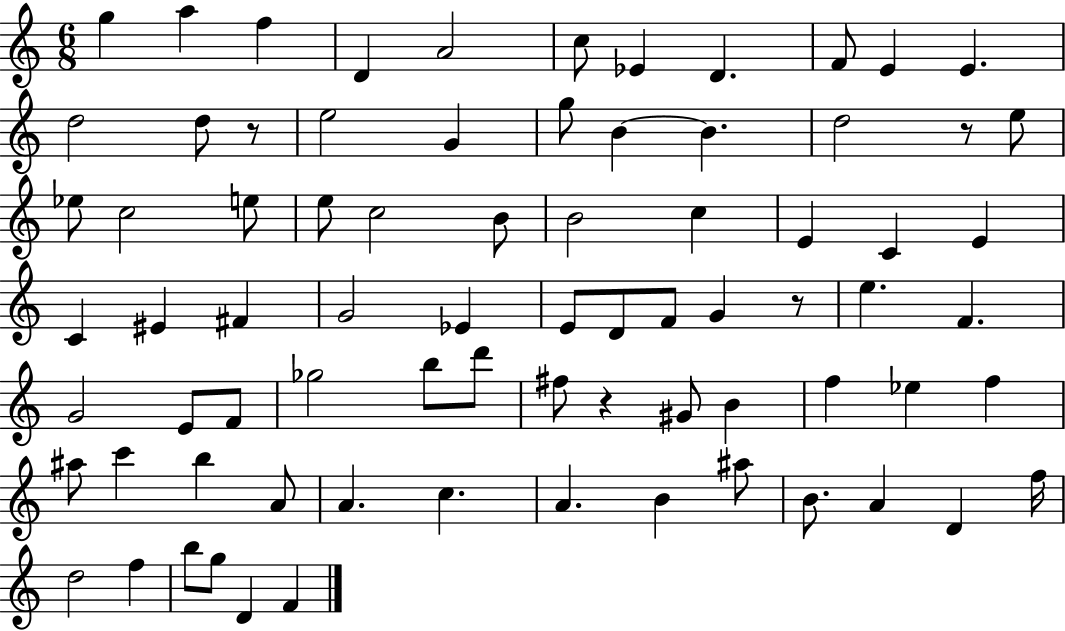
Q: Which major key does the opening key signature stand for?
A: C major